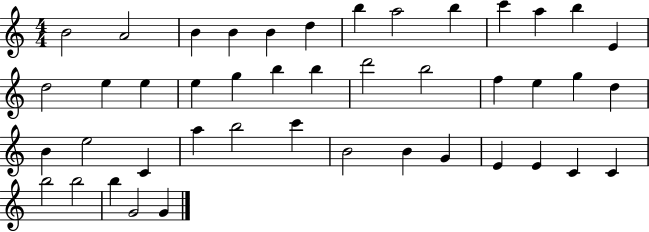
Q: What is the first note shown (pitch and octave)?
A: B4